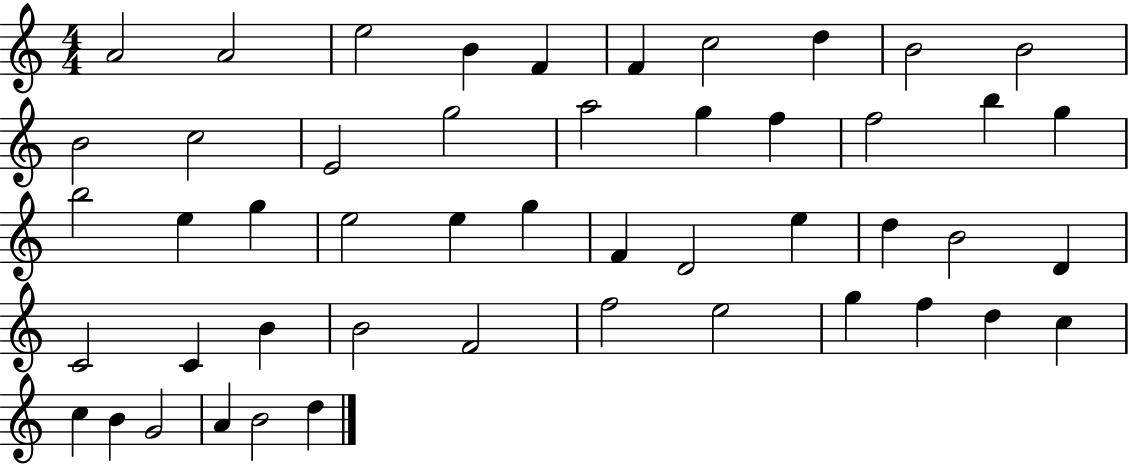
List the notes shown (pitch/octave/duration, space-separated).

A4/h A4/h E5/h B4/q F4/q F4/q C5/h D5/q B4/h B4/h B4/h C5/h E4/h G5/h A5/h G5/q F5/q F5/h B5/q G5/q B5/h E5/q G5/q E5/h E5/q G5/q F4/q D4/h E5/q D5/q B4/h D4/q C4/h C4/q B4/q B4/h F4/h F5/h E5/h G5/q F5/q D5/q C5/q C5/q B4/q G4/h A4/q B4/h D5/q